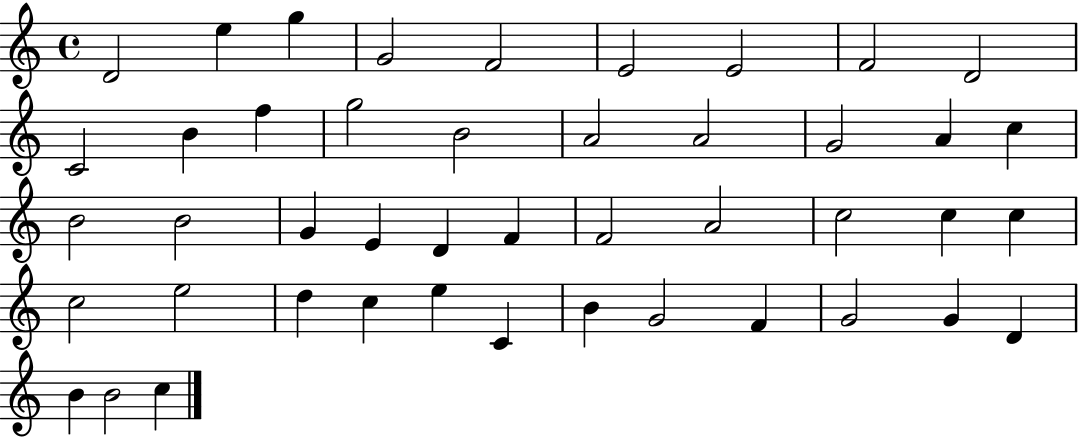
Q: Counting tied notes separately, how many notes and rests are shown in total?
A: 45